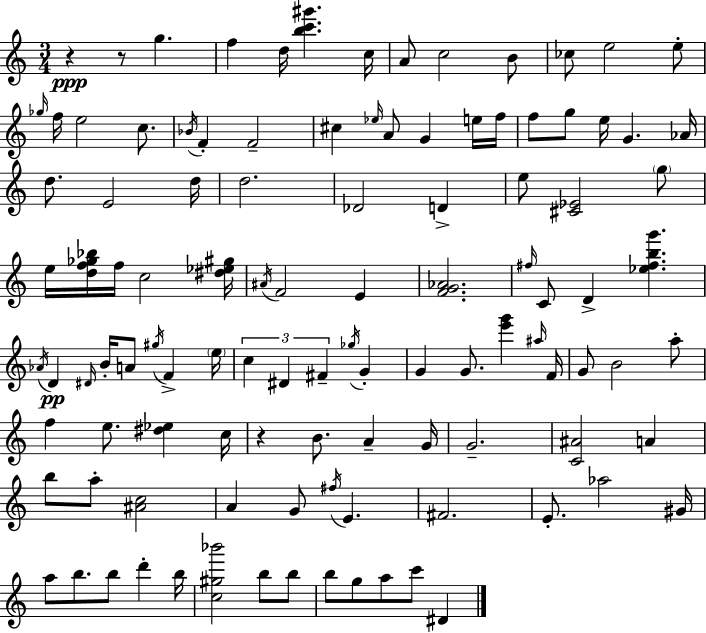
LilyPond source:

{
  \clef treble
  \numericTimeSignature
  \time 3/4
  \key c \major
  r4\ppp r8 g''4. | f''4 d''16 <b'' c''' gis'''>4. c''16 | a'8 c''2 b'8 | ces''8 e''2 e''8-. | \break \grace { ges''16 } f''16 e''2 c''8. | \acciaccatura { bes'16 } f'4-. f'2-- | cis''4 \grace { ees''16 } a'8 g'4 e''16 f''16 | f''8 g''8 e''16 g'4. aes'16 | \break d''8. e'2 d''16 | d''2. | des'2 d'4-> | e''8 <cis' ees'>2 \parenthesize g''8 | \break e''16 <d'' f'' ges'' bes''>16 f''16 c''2 <dis'' ees'' gis''>16 | \acciaccatura { ais'16 } f'2 e'4 | <f' g' aes'>2. | \grace { fis''16 } c'8 d'4-> <ees'' fis'' b'' g'''>4. | \break \acciaccatura { aes'16 } d'4\pp \grace { dis'16 } b'16-. a'8 \acciaccatura { gis''16 } f'4-> \parenthesize e''16 | \tuplet 3/2 { c''4 dis'4 fis'4-- } \acciaccatura { ges''16 } g'4-. | g'4 g'8. <e''' g'''>4 \grace { ais''16 } f'16 | g'8 b'2 a''8-. | \break f''4 e''8. <dis'' ees''>4 c''16 | r4 b'8. a'4-- g'16 | g'2.-- | <c' ais'>2 a'4 | \break b''8 a''8-. <ais' c''>2 | a'4 g'8 \acciaccatura { fis''16 } e'4. | fis'2. | e'8.-. aes''2 gis'16 | \break a''8 b''8. b''8 d'''4-. b''16 | <c'' gis'' bes'''>2 b''8 b''8 | b''8 g''8 a''8 c'''8 dis'4 | \bar "|."
}